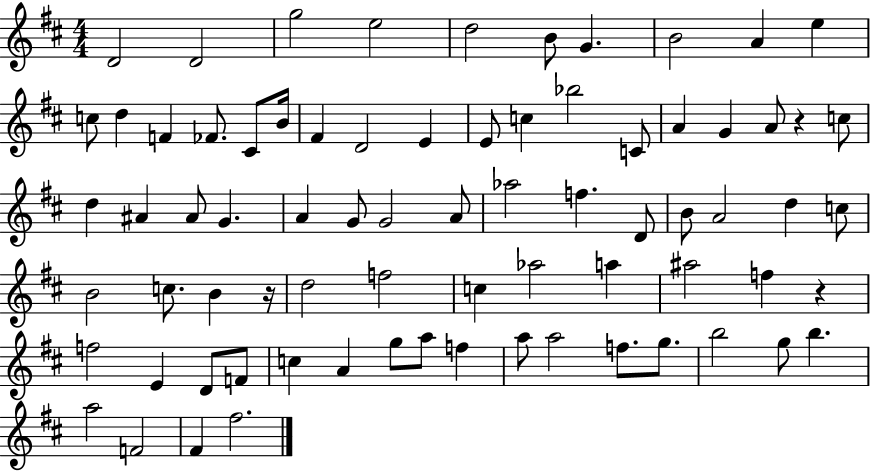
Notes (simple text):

D4/h D4/h G5/h E5/h D5/h B4/e G4/q. B4/h A4/q E5/q C5/e D5/q F4/q Fb4/e. C#4/e B4/s F#4/q D4/h E4/q E4/e C5/q Bb5/h C4/e A4/q G4/q A4/e R/q C5/e D5/q A#4/q A#4/e G4/q. A4/q G4/e G4/h A4/e Ab5/h F5/q. D4/e B4/e A4/h D5/q C5/e B4/h C5/e. B4/q R/s D5/h F5/h C5/q Ab5/h A5/q A#5/h F5/q R/q F5/h E4/q D4/e F4/e C5/q A4/q G5/e A5/e F5/q A5/e A5/h F5/e. G5/e. B5/h G5/e B5/q. A5/h F4/h F#4/q F#5/h.